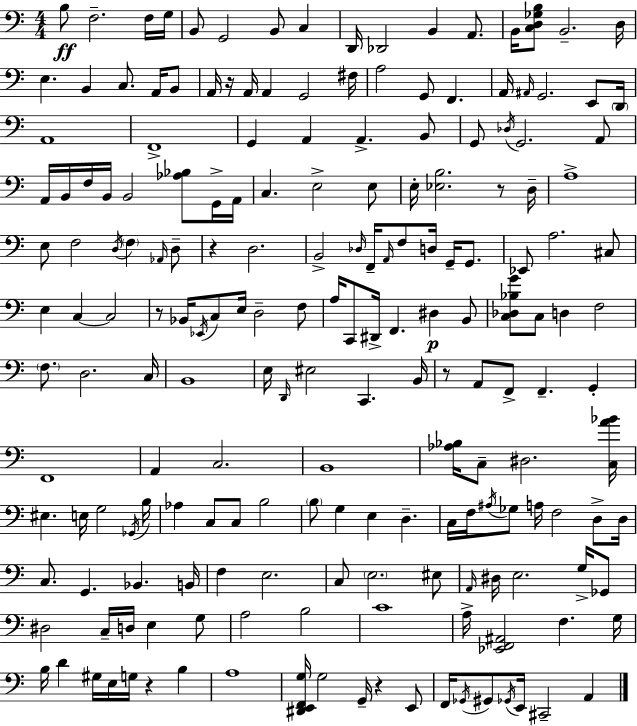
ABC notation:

X:1
T:
M:4/4
L:1/8
K:Am clef=bass
!ff!B, !tenuto!F,6 F,/2 G,/2 | B,, G,,4 B,, C,2 | D,,/2 _D,,4 B,,2 A,,3/2 | B,,/2 [C,D,_G,B,] !tenuto!B,,6 D,/2 |
E,3 B,,2 C,3/2 A,,/2 B,, | A,,/2 z/2 A,,/2 A,,2 G,,4 ^F,/2 | A,4 G,, F,,3 | A,,/2 {^A,,/2} G,,6 E,, D,,/2 |
A,,8 | !accent!F,,8 | G,,2 A,,2 !accent!A,,3 B,, | G,, {/_D,/2} G,,6 A,, |
A,,/2 B,,/2 F,/2 B,,/2 B,,4 [_A,_B,] !accent!G,,/2 =A,,/2 | C,3 !accent!E,4 E, | .E,/2 [_E,B,]6 z !tenuto!D,/2 | !accent!A,8 |
E, F,4 {/D,/2} F,2 {_A,,/2} !tenuto!D, | z2 D,6 | !accent!B,,4 {_D,/2} !tenuto!F,,/2 {A,,/2} F, =D,/2 !tenuto!G,,/2 G,,3/2 | _E,, A,6 ^C, |
E,2 C,2- C,4 | z _B,,/2 {/_E,,/2} C, =E,/2 !tenuto!D,4 F, | A,/2 C,, !accent!^D,,/2 F,,3 !p!^D,2 B,, | [C,_D,_B,G] C, =D,2 F,4 |
F,3/2 D,6 C,/2 | B,,8 | E,/2 {D,,/2} ^E,4 C,,3 B,,/2 | z A,, !accent!F,, !tenuto!F,,3 .G,,2 |
F,,8 | A,,2 C,6 | B,,8 | [_A,_B,]/2 !tenuto!C, ^D,6 [C,=A_B]/2 |
^E,3 =E,/2 G,4 {/_G,,/2} B,/2 | _A,2 C, C, B,4 | B, G,2 E,2 !tenuto!D,3 | C,/2 F,/2 {/^A,/2} _G, =A,/2 F,4 !accent!D, D,/2 |
C,3/2 G,,3 _B,,3 =B,,/2 | F,2 E,6 | C, E,6 ^E, | {A,,/2} ^D,/2 E,6 !accent!G,/2 _G,, |
^D,4 !tenuto!C,/2 =D,/2 E,2 G, | A,4 B,4 | C8 | !accent!A,/2 [_E,,F,,^A,,]4 F,3 G,/2 |
B,/2 D2 ^G,/2 E,/2 =G,/2 z2 B,2 | A,8 | [^D,,E,,F,,G,]/2 G,4 !tenuto!G,,/2 z2 E,, | F,,/2 {/_G,,/2} ^G,, {/_G,,/2} E,,/2 !tenuto!^C,,4 A,,2 |]